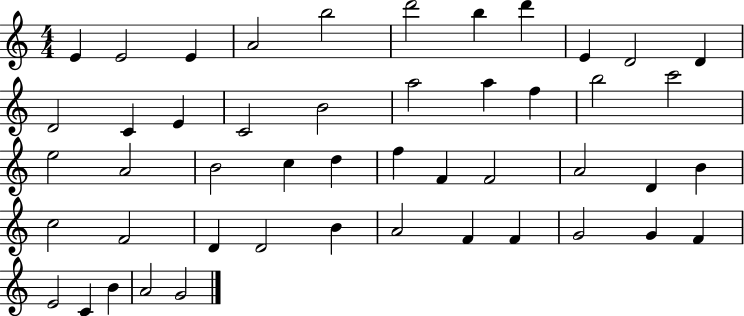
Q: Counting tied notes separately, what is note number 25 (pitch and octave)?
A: C5